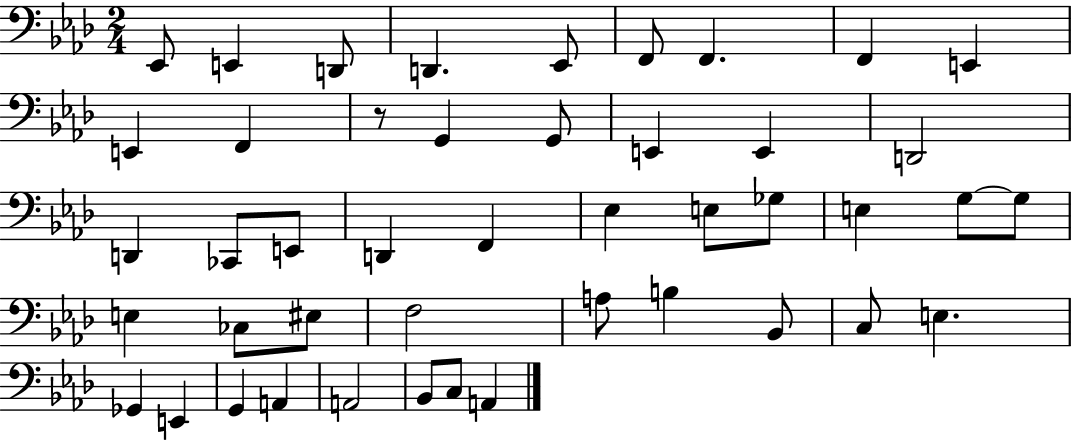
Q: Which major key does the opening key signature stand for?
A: Ab major